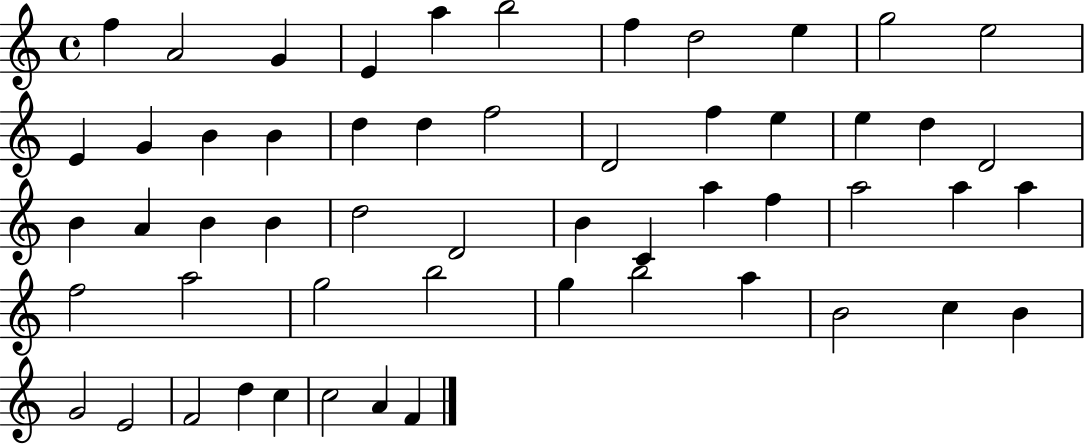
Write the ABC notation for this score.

X:1
T:
M:C
L:1/8
K:C
f2 A4 G2 | E2 a2 b4 | f2 d4 e2 | g4 e4 |
E2 G2 B2 B2 | d2 d2 f4 | D4 f2 e2 | e2 d2 D4 |
B2 A2 B2 B2 | d4 D4 | B2 C2 a2 f2 | a4 a2 a2 |
f4 a4 | g4 b4 | g2 b4 a2 | B4 c2 B2 |
G4 E4 | F4 d2 c2 | c4 A2 F2 |]